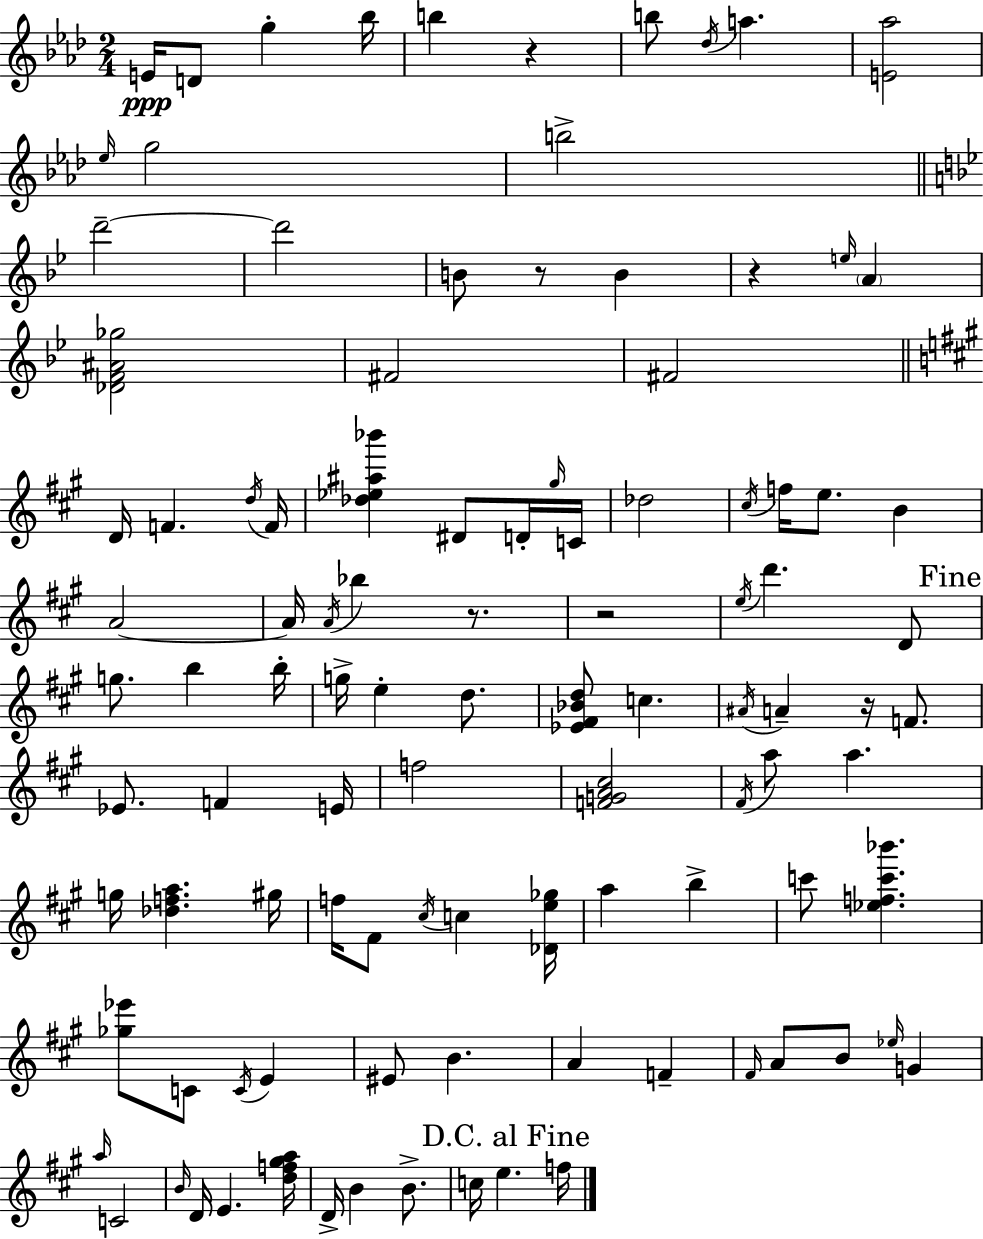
{
  \clef treble
  \numericTimeSignature
  \time 2/4
  \key f \minor
  e'16\ppp d'8 g''4-. bes''16 | b''4 r4 | b''8 \acciaccatura { des''16 } a''4. | <e' aes''>2 | \break \grace { ees''16 } g''2 | b''2-> | \bar "||" \break \key bes \major d'''2--~ | d'''2 | b'8 r8 b'4 | r4 \grace { e''16 } \parenthesize a'4 | \break <des' f' ais' ges''>2 | fis'2 | fis'2 | \bar "||" \break \key a \major d'16 f'4. \acciaccatura { d''16 } f'16 | <des'' ees'' ais'' bes'''>4 dis'8 d'16-. \grace { gis''16 } c'16 | des''2 | \acciaccatura { cis''16 } f''16 e''8. b'4 | \break a'2~ | a'16 \acciaccatura { a'16 } bes''4 r8. | r2 | \acciaccatura { e''16 } d'''4. d'8 | \break \once \override Score.RehearsalMark.break-visibility = #begin-of-line-invisible \once \override Score.RehearsalMark.self-alignment-X = #RIGHT \mark "Fine" g''8. b''4 b''16-. | g''16-> e''4-. d''8. | <ees' fis' bes' d''>8 c''4. | \acciaccatura { ais'16 } a'4-- r16 f'8. | \break ees'8. f'4 e'16 | f''2 | <f' g' a' cis''>2 | \acciaccatura { fis'16 } a''8 a''4. | \break g''16 <des'' f'' a''>4. gis''16 | f''16 fis'8 \acciaccatura { cis''16 } c''4 <des' e'' ges''>16 | a''4 b''4-> | c'''8 <ees'' f'' c''' bes'''>4. | \break <ges'' ees'''>8 c'8 \acciaccatura { c'16 } e'4 | eis'8 b'4. | a'4 f'4-- | \grace { fis'16 } a'8 b'8 \grace { ees''16 } g'4 | \break \grace { a''16 } c'2 | \grace { b'16 } d'16 e'4. <d'' f'' gis'' a''>16 | d'16-> b'4 b'8.-> | c''16 e''4. f''16 | \break \once \override Score.RehearsalMark.break-visibility = #begin-of-line-invisible \once \override Score.RehearsalMark.self-alignment-X = #RIGHT \mark "D.C. al Fine" \bar "|."
}